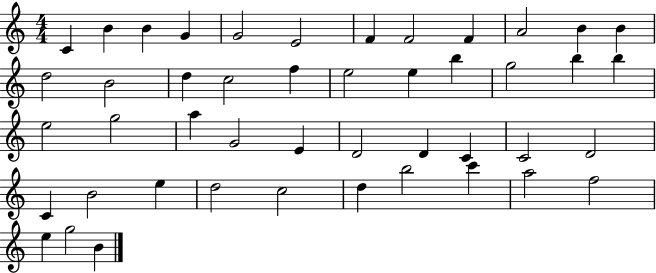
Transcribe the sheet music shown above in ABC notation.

X:1
T:
M:4/4
L:1/8
K:C
C2 B2 B2 G2 | G4 E4 | F2 F4 F2 | A4 B2 B2 |
d4 B4 | d2 c4 f2 | e4 e2 b2 | g4 b2 b2 |
e4 g4 | a2 G4 E2 | D4 D2 C2 | C4 D4 |
C2 B4 e2 | d4 c4 | d2 b4 c'2 | a4 f4 |
e2 g4 B2 |]